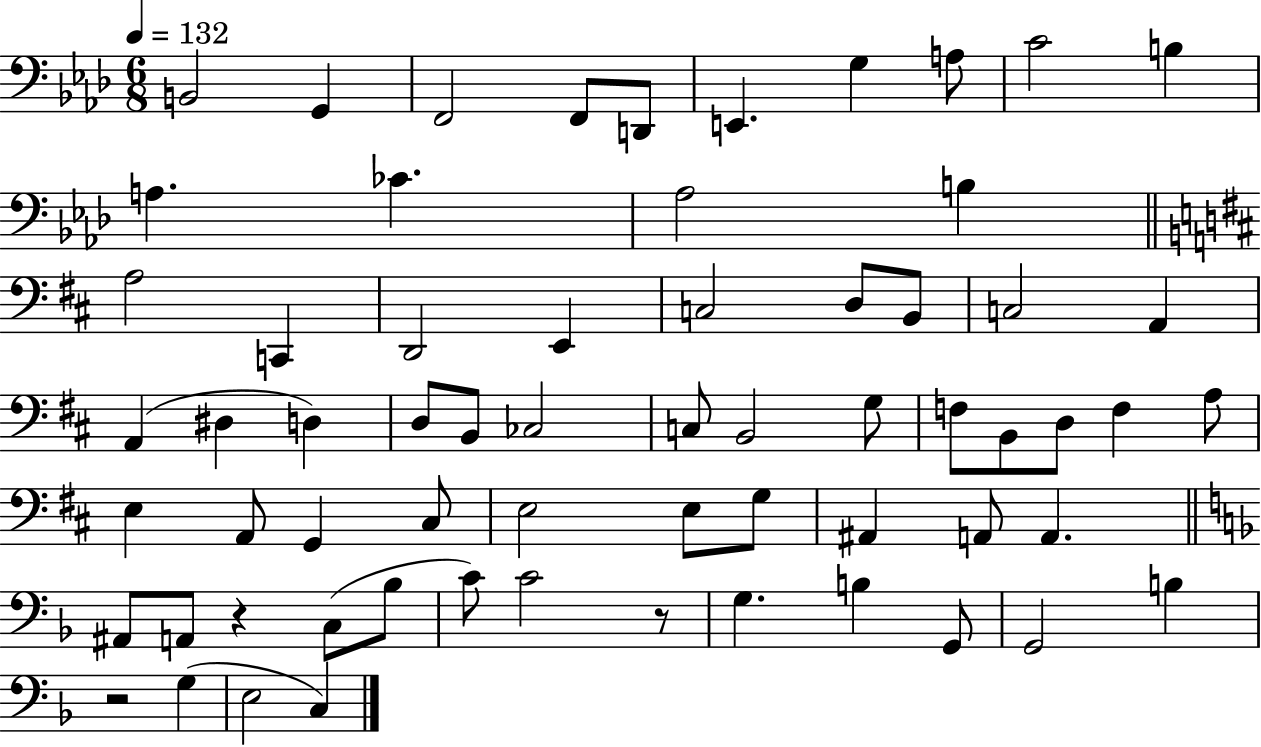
{
  \clef bass
  \numericTimeSignature
  \time 6/8
  \key aes \major
  \tempo 4 = 132
  b,2 g,4 | f,2 f,8 d,8 | e,4. g4 a8 | c'2 b4 | \break a4. ces'4. | aes2 b4 | \bar "||" \break \key d \major a2 c,4 | d,2 e,4 | c2 d8 b,8 | c2 a,4 | \break a,4( dis4 d4) | d8 b,8 ces2 | c8 b,2 g8 | f8 b,8 d8 f4 a8 | \break e4 a,8 g,4 cis8 | e2 e8 g8 | ais,4 a,8 a,4. | \bar "||" \break \key f \major ais,8 a,8 r4 c8( bes8 | c'8) c'2 r8 | g4. b4 g,8 | g,2 b4 | \break r2 g4( | e2 c4) | \bar "|."
}